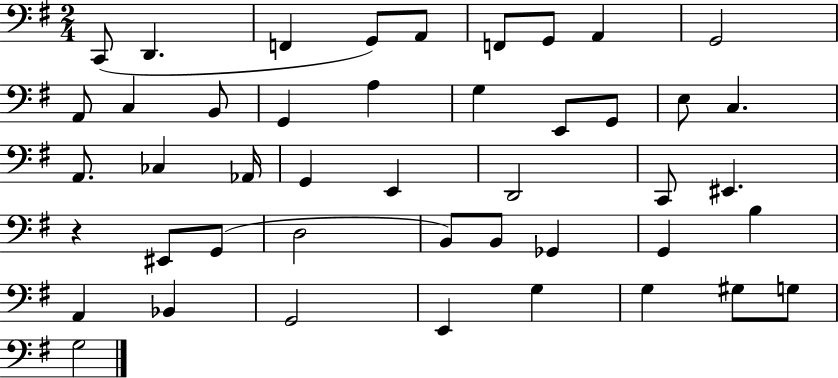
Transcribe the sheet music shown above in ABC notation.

X:1
T:
M:2/4
L:1/8
K:G clef=bass
(C,, D,,3 | =F,,2 G,,) A,, | =F,, G,, A,,2 | G,,4 |
A,, C,2 B,, | G,,2 A,2 | G,2 E,, G,, | E, C,3 |
A,,3/2 _C,2 _A,,/2 | G,,2 E,,2 | D,,4 | C,, ^E,,3 |
z2 ^E,, (G,, | D,4 | B,,) B,, _G,,2 | G,,2 B,2 |
A,,2 _B,,2 | G,,4 | E,,2 G,2 | G,2 ^G, =G, |
G,4 |]